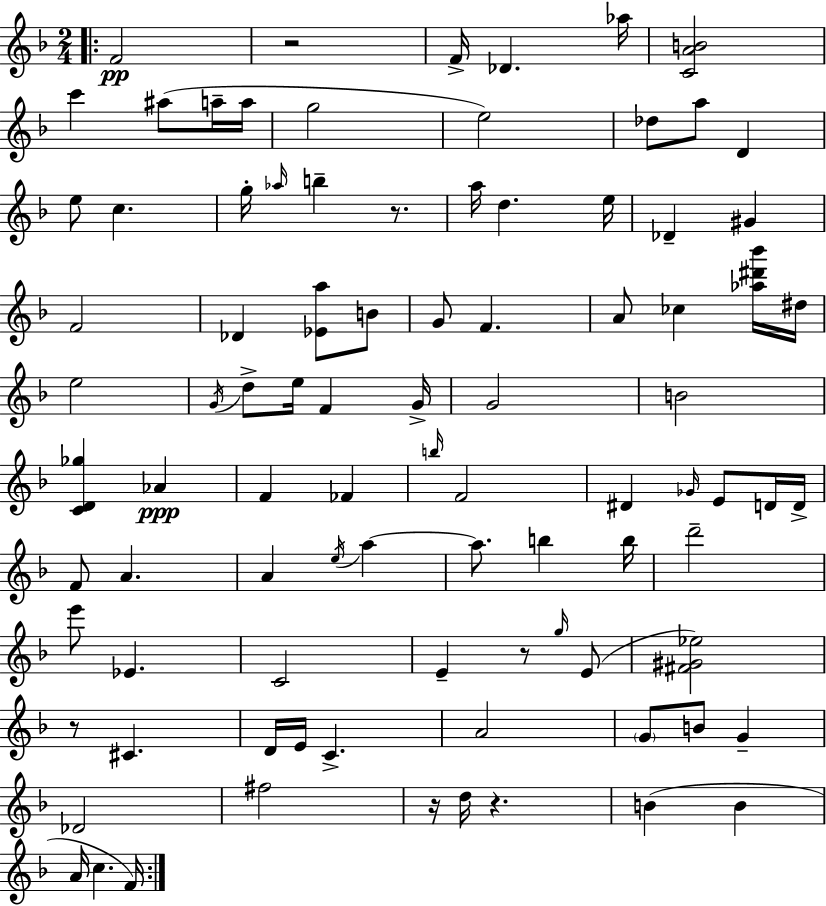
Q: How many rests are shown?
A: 6